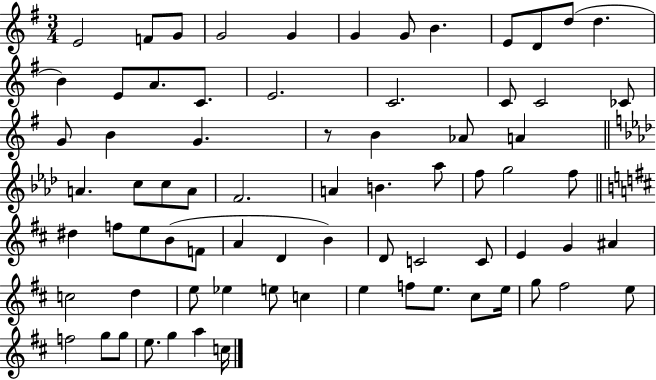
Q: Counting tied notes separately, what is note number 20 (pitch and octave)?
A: C4